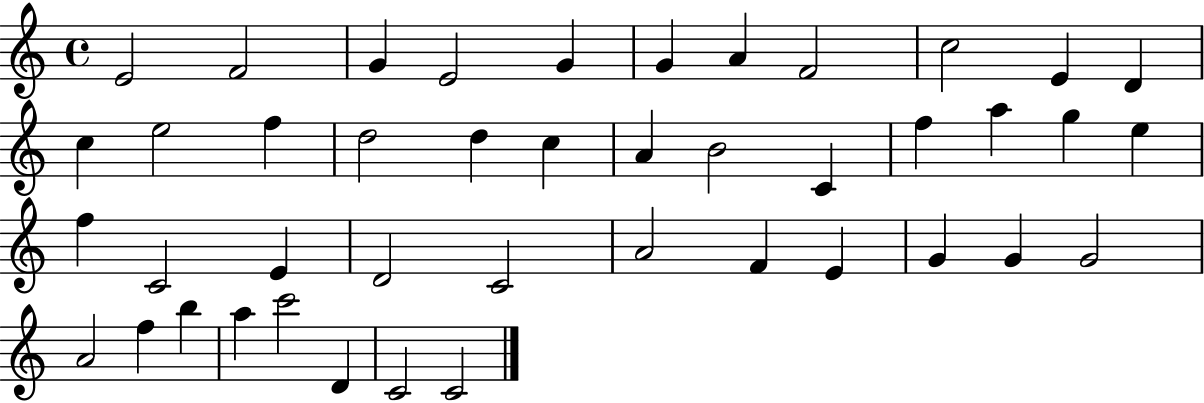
X:1
T:
M:C
L:1/8
K:C
E4 F4 | G2 E4 G2 | G2 A2 F4 | c4 E2 D2 |
c2 e4 f2 | d4 d2 c2 | A2 B4 C2 | f2 a2 g2 e2 |
f2 C4 E2 | D4 C4 | A4 F2 E2 | G2 G2 G4 |
A4 f2 b2 | a2 c'4 D2 | C4 C4 |]